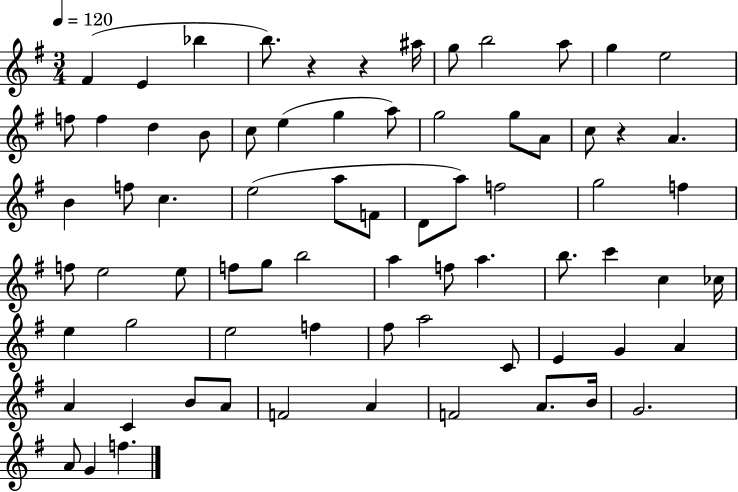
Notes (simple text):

F#4/q E4/q Bb5/q B5/e. R/q R/q A#5/s G5/e B5/h A5/e G5/q E5/h F5/e F5/q D5/q B4/e C5/e E5/q G5/q A5/e G5/h G5/e A4/e C5/e R/q A4/q. B4/q F5/e C5/q. E5/h A5/e F4/e D4/e A5/e F5/h G5/h F5/q F5/e E5/h E5/e F5/e G5/e B5/h A5/q F5/e A5/q. B5/e. C6/q C5/q Cb5/s E5/q G5/h E5/h F5/q F#5/e A5/h C4/e E4/q G4/q A4/q A4/q C4/q B4/e A4/e F4/h A4/q F4/h A4/e. B4/s G4/h. A4/e G4/q F5/q.